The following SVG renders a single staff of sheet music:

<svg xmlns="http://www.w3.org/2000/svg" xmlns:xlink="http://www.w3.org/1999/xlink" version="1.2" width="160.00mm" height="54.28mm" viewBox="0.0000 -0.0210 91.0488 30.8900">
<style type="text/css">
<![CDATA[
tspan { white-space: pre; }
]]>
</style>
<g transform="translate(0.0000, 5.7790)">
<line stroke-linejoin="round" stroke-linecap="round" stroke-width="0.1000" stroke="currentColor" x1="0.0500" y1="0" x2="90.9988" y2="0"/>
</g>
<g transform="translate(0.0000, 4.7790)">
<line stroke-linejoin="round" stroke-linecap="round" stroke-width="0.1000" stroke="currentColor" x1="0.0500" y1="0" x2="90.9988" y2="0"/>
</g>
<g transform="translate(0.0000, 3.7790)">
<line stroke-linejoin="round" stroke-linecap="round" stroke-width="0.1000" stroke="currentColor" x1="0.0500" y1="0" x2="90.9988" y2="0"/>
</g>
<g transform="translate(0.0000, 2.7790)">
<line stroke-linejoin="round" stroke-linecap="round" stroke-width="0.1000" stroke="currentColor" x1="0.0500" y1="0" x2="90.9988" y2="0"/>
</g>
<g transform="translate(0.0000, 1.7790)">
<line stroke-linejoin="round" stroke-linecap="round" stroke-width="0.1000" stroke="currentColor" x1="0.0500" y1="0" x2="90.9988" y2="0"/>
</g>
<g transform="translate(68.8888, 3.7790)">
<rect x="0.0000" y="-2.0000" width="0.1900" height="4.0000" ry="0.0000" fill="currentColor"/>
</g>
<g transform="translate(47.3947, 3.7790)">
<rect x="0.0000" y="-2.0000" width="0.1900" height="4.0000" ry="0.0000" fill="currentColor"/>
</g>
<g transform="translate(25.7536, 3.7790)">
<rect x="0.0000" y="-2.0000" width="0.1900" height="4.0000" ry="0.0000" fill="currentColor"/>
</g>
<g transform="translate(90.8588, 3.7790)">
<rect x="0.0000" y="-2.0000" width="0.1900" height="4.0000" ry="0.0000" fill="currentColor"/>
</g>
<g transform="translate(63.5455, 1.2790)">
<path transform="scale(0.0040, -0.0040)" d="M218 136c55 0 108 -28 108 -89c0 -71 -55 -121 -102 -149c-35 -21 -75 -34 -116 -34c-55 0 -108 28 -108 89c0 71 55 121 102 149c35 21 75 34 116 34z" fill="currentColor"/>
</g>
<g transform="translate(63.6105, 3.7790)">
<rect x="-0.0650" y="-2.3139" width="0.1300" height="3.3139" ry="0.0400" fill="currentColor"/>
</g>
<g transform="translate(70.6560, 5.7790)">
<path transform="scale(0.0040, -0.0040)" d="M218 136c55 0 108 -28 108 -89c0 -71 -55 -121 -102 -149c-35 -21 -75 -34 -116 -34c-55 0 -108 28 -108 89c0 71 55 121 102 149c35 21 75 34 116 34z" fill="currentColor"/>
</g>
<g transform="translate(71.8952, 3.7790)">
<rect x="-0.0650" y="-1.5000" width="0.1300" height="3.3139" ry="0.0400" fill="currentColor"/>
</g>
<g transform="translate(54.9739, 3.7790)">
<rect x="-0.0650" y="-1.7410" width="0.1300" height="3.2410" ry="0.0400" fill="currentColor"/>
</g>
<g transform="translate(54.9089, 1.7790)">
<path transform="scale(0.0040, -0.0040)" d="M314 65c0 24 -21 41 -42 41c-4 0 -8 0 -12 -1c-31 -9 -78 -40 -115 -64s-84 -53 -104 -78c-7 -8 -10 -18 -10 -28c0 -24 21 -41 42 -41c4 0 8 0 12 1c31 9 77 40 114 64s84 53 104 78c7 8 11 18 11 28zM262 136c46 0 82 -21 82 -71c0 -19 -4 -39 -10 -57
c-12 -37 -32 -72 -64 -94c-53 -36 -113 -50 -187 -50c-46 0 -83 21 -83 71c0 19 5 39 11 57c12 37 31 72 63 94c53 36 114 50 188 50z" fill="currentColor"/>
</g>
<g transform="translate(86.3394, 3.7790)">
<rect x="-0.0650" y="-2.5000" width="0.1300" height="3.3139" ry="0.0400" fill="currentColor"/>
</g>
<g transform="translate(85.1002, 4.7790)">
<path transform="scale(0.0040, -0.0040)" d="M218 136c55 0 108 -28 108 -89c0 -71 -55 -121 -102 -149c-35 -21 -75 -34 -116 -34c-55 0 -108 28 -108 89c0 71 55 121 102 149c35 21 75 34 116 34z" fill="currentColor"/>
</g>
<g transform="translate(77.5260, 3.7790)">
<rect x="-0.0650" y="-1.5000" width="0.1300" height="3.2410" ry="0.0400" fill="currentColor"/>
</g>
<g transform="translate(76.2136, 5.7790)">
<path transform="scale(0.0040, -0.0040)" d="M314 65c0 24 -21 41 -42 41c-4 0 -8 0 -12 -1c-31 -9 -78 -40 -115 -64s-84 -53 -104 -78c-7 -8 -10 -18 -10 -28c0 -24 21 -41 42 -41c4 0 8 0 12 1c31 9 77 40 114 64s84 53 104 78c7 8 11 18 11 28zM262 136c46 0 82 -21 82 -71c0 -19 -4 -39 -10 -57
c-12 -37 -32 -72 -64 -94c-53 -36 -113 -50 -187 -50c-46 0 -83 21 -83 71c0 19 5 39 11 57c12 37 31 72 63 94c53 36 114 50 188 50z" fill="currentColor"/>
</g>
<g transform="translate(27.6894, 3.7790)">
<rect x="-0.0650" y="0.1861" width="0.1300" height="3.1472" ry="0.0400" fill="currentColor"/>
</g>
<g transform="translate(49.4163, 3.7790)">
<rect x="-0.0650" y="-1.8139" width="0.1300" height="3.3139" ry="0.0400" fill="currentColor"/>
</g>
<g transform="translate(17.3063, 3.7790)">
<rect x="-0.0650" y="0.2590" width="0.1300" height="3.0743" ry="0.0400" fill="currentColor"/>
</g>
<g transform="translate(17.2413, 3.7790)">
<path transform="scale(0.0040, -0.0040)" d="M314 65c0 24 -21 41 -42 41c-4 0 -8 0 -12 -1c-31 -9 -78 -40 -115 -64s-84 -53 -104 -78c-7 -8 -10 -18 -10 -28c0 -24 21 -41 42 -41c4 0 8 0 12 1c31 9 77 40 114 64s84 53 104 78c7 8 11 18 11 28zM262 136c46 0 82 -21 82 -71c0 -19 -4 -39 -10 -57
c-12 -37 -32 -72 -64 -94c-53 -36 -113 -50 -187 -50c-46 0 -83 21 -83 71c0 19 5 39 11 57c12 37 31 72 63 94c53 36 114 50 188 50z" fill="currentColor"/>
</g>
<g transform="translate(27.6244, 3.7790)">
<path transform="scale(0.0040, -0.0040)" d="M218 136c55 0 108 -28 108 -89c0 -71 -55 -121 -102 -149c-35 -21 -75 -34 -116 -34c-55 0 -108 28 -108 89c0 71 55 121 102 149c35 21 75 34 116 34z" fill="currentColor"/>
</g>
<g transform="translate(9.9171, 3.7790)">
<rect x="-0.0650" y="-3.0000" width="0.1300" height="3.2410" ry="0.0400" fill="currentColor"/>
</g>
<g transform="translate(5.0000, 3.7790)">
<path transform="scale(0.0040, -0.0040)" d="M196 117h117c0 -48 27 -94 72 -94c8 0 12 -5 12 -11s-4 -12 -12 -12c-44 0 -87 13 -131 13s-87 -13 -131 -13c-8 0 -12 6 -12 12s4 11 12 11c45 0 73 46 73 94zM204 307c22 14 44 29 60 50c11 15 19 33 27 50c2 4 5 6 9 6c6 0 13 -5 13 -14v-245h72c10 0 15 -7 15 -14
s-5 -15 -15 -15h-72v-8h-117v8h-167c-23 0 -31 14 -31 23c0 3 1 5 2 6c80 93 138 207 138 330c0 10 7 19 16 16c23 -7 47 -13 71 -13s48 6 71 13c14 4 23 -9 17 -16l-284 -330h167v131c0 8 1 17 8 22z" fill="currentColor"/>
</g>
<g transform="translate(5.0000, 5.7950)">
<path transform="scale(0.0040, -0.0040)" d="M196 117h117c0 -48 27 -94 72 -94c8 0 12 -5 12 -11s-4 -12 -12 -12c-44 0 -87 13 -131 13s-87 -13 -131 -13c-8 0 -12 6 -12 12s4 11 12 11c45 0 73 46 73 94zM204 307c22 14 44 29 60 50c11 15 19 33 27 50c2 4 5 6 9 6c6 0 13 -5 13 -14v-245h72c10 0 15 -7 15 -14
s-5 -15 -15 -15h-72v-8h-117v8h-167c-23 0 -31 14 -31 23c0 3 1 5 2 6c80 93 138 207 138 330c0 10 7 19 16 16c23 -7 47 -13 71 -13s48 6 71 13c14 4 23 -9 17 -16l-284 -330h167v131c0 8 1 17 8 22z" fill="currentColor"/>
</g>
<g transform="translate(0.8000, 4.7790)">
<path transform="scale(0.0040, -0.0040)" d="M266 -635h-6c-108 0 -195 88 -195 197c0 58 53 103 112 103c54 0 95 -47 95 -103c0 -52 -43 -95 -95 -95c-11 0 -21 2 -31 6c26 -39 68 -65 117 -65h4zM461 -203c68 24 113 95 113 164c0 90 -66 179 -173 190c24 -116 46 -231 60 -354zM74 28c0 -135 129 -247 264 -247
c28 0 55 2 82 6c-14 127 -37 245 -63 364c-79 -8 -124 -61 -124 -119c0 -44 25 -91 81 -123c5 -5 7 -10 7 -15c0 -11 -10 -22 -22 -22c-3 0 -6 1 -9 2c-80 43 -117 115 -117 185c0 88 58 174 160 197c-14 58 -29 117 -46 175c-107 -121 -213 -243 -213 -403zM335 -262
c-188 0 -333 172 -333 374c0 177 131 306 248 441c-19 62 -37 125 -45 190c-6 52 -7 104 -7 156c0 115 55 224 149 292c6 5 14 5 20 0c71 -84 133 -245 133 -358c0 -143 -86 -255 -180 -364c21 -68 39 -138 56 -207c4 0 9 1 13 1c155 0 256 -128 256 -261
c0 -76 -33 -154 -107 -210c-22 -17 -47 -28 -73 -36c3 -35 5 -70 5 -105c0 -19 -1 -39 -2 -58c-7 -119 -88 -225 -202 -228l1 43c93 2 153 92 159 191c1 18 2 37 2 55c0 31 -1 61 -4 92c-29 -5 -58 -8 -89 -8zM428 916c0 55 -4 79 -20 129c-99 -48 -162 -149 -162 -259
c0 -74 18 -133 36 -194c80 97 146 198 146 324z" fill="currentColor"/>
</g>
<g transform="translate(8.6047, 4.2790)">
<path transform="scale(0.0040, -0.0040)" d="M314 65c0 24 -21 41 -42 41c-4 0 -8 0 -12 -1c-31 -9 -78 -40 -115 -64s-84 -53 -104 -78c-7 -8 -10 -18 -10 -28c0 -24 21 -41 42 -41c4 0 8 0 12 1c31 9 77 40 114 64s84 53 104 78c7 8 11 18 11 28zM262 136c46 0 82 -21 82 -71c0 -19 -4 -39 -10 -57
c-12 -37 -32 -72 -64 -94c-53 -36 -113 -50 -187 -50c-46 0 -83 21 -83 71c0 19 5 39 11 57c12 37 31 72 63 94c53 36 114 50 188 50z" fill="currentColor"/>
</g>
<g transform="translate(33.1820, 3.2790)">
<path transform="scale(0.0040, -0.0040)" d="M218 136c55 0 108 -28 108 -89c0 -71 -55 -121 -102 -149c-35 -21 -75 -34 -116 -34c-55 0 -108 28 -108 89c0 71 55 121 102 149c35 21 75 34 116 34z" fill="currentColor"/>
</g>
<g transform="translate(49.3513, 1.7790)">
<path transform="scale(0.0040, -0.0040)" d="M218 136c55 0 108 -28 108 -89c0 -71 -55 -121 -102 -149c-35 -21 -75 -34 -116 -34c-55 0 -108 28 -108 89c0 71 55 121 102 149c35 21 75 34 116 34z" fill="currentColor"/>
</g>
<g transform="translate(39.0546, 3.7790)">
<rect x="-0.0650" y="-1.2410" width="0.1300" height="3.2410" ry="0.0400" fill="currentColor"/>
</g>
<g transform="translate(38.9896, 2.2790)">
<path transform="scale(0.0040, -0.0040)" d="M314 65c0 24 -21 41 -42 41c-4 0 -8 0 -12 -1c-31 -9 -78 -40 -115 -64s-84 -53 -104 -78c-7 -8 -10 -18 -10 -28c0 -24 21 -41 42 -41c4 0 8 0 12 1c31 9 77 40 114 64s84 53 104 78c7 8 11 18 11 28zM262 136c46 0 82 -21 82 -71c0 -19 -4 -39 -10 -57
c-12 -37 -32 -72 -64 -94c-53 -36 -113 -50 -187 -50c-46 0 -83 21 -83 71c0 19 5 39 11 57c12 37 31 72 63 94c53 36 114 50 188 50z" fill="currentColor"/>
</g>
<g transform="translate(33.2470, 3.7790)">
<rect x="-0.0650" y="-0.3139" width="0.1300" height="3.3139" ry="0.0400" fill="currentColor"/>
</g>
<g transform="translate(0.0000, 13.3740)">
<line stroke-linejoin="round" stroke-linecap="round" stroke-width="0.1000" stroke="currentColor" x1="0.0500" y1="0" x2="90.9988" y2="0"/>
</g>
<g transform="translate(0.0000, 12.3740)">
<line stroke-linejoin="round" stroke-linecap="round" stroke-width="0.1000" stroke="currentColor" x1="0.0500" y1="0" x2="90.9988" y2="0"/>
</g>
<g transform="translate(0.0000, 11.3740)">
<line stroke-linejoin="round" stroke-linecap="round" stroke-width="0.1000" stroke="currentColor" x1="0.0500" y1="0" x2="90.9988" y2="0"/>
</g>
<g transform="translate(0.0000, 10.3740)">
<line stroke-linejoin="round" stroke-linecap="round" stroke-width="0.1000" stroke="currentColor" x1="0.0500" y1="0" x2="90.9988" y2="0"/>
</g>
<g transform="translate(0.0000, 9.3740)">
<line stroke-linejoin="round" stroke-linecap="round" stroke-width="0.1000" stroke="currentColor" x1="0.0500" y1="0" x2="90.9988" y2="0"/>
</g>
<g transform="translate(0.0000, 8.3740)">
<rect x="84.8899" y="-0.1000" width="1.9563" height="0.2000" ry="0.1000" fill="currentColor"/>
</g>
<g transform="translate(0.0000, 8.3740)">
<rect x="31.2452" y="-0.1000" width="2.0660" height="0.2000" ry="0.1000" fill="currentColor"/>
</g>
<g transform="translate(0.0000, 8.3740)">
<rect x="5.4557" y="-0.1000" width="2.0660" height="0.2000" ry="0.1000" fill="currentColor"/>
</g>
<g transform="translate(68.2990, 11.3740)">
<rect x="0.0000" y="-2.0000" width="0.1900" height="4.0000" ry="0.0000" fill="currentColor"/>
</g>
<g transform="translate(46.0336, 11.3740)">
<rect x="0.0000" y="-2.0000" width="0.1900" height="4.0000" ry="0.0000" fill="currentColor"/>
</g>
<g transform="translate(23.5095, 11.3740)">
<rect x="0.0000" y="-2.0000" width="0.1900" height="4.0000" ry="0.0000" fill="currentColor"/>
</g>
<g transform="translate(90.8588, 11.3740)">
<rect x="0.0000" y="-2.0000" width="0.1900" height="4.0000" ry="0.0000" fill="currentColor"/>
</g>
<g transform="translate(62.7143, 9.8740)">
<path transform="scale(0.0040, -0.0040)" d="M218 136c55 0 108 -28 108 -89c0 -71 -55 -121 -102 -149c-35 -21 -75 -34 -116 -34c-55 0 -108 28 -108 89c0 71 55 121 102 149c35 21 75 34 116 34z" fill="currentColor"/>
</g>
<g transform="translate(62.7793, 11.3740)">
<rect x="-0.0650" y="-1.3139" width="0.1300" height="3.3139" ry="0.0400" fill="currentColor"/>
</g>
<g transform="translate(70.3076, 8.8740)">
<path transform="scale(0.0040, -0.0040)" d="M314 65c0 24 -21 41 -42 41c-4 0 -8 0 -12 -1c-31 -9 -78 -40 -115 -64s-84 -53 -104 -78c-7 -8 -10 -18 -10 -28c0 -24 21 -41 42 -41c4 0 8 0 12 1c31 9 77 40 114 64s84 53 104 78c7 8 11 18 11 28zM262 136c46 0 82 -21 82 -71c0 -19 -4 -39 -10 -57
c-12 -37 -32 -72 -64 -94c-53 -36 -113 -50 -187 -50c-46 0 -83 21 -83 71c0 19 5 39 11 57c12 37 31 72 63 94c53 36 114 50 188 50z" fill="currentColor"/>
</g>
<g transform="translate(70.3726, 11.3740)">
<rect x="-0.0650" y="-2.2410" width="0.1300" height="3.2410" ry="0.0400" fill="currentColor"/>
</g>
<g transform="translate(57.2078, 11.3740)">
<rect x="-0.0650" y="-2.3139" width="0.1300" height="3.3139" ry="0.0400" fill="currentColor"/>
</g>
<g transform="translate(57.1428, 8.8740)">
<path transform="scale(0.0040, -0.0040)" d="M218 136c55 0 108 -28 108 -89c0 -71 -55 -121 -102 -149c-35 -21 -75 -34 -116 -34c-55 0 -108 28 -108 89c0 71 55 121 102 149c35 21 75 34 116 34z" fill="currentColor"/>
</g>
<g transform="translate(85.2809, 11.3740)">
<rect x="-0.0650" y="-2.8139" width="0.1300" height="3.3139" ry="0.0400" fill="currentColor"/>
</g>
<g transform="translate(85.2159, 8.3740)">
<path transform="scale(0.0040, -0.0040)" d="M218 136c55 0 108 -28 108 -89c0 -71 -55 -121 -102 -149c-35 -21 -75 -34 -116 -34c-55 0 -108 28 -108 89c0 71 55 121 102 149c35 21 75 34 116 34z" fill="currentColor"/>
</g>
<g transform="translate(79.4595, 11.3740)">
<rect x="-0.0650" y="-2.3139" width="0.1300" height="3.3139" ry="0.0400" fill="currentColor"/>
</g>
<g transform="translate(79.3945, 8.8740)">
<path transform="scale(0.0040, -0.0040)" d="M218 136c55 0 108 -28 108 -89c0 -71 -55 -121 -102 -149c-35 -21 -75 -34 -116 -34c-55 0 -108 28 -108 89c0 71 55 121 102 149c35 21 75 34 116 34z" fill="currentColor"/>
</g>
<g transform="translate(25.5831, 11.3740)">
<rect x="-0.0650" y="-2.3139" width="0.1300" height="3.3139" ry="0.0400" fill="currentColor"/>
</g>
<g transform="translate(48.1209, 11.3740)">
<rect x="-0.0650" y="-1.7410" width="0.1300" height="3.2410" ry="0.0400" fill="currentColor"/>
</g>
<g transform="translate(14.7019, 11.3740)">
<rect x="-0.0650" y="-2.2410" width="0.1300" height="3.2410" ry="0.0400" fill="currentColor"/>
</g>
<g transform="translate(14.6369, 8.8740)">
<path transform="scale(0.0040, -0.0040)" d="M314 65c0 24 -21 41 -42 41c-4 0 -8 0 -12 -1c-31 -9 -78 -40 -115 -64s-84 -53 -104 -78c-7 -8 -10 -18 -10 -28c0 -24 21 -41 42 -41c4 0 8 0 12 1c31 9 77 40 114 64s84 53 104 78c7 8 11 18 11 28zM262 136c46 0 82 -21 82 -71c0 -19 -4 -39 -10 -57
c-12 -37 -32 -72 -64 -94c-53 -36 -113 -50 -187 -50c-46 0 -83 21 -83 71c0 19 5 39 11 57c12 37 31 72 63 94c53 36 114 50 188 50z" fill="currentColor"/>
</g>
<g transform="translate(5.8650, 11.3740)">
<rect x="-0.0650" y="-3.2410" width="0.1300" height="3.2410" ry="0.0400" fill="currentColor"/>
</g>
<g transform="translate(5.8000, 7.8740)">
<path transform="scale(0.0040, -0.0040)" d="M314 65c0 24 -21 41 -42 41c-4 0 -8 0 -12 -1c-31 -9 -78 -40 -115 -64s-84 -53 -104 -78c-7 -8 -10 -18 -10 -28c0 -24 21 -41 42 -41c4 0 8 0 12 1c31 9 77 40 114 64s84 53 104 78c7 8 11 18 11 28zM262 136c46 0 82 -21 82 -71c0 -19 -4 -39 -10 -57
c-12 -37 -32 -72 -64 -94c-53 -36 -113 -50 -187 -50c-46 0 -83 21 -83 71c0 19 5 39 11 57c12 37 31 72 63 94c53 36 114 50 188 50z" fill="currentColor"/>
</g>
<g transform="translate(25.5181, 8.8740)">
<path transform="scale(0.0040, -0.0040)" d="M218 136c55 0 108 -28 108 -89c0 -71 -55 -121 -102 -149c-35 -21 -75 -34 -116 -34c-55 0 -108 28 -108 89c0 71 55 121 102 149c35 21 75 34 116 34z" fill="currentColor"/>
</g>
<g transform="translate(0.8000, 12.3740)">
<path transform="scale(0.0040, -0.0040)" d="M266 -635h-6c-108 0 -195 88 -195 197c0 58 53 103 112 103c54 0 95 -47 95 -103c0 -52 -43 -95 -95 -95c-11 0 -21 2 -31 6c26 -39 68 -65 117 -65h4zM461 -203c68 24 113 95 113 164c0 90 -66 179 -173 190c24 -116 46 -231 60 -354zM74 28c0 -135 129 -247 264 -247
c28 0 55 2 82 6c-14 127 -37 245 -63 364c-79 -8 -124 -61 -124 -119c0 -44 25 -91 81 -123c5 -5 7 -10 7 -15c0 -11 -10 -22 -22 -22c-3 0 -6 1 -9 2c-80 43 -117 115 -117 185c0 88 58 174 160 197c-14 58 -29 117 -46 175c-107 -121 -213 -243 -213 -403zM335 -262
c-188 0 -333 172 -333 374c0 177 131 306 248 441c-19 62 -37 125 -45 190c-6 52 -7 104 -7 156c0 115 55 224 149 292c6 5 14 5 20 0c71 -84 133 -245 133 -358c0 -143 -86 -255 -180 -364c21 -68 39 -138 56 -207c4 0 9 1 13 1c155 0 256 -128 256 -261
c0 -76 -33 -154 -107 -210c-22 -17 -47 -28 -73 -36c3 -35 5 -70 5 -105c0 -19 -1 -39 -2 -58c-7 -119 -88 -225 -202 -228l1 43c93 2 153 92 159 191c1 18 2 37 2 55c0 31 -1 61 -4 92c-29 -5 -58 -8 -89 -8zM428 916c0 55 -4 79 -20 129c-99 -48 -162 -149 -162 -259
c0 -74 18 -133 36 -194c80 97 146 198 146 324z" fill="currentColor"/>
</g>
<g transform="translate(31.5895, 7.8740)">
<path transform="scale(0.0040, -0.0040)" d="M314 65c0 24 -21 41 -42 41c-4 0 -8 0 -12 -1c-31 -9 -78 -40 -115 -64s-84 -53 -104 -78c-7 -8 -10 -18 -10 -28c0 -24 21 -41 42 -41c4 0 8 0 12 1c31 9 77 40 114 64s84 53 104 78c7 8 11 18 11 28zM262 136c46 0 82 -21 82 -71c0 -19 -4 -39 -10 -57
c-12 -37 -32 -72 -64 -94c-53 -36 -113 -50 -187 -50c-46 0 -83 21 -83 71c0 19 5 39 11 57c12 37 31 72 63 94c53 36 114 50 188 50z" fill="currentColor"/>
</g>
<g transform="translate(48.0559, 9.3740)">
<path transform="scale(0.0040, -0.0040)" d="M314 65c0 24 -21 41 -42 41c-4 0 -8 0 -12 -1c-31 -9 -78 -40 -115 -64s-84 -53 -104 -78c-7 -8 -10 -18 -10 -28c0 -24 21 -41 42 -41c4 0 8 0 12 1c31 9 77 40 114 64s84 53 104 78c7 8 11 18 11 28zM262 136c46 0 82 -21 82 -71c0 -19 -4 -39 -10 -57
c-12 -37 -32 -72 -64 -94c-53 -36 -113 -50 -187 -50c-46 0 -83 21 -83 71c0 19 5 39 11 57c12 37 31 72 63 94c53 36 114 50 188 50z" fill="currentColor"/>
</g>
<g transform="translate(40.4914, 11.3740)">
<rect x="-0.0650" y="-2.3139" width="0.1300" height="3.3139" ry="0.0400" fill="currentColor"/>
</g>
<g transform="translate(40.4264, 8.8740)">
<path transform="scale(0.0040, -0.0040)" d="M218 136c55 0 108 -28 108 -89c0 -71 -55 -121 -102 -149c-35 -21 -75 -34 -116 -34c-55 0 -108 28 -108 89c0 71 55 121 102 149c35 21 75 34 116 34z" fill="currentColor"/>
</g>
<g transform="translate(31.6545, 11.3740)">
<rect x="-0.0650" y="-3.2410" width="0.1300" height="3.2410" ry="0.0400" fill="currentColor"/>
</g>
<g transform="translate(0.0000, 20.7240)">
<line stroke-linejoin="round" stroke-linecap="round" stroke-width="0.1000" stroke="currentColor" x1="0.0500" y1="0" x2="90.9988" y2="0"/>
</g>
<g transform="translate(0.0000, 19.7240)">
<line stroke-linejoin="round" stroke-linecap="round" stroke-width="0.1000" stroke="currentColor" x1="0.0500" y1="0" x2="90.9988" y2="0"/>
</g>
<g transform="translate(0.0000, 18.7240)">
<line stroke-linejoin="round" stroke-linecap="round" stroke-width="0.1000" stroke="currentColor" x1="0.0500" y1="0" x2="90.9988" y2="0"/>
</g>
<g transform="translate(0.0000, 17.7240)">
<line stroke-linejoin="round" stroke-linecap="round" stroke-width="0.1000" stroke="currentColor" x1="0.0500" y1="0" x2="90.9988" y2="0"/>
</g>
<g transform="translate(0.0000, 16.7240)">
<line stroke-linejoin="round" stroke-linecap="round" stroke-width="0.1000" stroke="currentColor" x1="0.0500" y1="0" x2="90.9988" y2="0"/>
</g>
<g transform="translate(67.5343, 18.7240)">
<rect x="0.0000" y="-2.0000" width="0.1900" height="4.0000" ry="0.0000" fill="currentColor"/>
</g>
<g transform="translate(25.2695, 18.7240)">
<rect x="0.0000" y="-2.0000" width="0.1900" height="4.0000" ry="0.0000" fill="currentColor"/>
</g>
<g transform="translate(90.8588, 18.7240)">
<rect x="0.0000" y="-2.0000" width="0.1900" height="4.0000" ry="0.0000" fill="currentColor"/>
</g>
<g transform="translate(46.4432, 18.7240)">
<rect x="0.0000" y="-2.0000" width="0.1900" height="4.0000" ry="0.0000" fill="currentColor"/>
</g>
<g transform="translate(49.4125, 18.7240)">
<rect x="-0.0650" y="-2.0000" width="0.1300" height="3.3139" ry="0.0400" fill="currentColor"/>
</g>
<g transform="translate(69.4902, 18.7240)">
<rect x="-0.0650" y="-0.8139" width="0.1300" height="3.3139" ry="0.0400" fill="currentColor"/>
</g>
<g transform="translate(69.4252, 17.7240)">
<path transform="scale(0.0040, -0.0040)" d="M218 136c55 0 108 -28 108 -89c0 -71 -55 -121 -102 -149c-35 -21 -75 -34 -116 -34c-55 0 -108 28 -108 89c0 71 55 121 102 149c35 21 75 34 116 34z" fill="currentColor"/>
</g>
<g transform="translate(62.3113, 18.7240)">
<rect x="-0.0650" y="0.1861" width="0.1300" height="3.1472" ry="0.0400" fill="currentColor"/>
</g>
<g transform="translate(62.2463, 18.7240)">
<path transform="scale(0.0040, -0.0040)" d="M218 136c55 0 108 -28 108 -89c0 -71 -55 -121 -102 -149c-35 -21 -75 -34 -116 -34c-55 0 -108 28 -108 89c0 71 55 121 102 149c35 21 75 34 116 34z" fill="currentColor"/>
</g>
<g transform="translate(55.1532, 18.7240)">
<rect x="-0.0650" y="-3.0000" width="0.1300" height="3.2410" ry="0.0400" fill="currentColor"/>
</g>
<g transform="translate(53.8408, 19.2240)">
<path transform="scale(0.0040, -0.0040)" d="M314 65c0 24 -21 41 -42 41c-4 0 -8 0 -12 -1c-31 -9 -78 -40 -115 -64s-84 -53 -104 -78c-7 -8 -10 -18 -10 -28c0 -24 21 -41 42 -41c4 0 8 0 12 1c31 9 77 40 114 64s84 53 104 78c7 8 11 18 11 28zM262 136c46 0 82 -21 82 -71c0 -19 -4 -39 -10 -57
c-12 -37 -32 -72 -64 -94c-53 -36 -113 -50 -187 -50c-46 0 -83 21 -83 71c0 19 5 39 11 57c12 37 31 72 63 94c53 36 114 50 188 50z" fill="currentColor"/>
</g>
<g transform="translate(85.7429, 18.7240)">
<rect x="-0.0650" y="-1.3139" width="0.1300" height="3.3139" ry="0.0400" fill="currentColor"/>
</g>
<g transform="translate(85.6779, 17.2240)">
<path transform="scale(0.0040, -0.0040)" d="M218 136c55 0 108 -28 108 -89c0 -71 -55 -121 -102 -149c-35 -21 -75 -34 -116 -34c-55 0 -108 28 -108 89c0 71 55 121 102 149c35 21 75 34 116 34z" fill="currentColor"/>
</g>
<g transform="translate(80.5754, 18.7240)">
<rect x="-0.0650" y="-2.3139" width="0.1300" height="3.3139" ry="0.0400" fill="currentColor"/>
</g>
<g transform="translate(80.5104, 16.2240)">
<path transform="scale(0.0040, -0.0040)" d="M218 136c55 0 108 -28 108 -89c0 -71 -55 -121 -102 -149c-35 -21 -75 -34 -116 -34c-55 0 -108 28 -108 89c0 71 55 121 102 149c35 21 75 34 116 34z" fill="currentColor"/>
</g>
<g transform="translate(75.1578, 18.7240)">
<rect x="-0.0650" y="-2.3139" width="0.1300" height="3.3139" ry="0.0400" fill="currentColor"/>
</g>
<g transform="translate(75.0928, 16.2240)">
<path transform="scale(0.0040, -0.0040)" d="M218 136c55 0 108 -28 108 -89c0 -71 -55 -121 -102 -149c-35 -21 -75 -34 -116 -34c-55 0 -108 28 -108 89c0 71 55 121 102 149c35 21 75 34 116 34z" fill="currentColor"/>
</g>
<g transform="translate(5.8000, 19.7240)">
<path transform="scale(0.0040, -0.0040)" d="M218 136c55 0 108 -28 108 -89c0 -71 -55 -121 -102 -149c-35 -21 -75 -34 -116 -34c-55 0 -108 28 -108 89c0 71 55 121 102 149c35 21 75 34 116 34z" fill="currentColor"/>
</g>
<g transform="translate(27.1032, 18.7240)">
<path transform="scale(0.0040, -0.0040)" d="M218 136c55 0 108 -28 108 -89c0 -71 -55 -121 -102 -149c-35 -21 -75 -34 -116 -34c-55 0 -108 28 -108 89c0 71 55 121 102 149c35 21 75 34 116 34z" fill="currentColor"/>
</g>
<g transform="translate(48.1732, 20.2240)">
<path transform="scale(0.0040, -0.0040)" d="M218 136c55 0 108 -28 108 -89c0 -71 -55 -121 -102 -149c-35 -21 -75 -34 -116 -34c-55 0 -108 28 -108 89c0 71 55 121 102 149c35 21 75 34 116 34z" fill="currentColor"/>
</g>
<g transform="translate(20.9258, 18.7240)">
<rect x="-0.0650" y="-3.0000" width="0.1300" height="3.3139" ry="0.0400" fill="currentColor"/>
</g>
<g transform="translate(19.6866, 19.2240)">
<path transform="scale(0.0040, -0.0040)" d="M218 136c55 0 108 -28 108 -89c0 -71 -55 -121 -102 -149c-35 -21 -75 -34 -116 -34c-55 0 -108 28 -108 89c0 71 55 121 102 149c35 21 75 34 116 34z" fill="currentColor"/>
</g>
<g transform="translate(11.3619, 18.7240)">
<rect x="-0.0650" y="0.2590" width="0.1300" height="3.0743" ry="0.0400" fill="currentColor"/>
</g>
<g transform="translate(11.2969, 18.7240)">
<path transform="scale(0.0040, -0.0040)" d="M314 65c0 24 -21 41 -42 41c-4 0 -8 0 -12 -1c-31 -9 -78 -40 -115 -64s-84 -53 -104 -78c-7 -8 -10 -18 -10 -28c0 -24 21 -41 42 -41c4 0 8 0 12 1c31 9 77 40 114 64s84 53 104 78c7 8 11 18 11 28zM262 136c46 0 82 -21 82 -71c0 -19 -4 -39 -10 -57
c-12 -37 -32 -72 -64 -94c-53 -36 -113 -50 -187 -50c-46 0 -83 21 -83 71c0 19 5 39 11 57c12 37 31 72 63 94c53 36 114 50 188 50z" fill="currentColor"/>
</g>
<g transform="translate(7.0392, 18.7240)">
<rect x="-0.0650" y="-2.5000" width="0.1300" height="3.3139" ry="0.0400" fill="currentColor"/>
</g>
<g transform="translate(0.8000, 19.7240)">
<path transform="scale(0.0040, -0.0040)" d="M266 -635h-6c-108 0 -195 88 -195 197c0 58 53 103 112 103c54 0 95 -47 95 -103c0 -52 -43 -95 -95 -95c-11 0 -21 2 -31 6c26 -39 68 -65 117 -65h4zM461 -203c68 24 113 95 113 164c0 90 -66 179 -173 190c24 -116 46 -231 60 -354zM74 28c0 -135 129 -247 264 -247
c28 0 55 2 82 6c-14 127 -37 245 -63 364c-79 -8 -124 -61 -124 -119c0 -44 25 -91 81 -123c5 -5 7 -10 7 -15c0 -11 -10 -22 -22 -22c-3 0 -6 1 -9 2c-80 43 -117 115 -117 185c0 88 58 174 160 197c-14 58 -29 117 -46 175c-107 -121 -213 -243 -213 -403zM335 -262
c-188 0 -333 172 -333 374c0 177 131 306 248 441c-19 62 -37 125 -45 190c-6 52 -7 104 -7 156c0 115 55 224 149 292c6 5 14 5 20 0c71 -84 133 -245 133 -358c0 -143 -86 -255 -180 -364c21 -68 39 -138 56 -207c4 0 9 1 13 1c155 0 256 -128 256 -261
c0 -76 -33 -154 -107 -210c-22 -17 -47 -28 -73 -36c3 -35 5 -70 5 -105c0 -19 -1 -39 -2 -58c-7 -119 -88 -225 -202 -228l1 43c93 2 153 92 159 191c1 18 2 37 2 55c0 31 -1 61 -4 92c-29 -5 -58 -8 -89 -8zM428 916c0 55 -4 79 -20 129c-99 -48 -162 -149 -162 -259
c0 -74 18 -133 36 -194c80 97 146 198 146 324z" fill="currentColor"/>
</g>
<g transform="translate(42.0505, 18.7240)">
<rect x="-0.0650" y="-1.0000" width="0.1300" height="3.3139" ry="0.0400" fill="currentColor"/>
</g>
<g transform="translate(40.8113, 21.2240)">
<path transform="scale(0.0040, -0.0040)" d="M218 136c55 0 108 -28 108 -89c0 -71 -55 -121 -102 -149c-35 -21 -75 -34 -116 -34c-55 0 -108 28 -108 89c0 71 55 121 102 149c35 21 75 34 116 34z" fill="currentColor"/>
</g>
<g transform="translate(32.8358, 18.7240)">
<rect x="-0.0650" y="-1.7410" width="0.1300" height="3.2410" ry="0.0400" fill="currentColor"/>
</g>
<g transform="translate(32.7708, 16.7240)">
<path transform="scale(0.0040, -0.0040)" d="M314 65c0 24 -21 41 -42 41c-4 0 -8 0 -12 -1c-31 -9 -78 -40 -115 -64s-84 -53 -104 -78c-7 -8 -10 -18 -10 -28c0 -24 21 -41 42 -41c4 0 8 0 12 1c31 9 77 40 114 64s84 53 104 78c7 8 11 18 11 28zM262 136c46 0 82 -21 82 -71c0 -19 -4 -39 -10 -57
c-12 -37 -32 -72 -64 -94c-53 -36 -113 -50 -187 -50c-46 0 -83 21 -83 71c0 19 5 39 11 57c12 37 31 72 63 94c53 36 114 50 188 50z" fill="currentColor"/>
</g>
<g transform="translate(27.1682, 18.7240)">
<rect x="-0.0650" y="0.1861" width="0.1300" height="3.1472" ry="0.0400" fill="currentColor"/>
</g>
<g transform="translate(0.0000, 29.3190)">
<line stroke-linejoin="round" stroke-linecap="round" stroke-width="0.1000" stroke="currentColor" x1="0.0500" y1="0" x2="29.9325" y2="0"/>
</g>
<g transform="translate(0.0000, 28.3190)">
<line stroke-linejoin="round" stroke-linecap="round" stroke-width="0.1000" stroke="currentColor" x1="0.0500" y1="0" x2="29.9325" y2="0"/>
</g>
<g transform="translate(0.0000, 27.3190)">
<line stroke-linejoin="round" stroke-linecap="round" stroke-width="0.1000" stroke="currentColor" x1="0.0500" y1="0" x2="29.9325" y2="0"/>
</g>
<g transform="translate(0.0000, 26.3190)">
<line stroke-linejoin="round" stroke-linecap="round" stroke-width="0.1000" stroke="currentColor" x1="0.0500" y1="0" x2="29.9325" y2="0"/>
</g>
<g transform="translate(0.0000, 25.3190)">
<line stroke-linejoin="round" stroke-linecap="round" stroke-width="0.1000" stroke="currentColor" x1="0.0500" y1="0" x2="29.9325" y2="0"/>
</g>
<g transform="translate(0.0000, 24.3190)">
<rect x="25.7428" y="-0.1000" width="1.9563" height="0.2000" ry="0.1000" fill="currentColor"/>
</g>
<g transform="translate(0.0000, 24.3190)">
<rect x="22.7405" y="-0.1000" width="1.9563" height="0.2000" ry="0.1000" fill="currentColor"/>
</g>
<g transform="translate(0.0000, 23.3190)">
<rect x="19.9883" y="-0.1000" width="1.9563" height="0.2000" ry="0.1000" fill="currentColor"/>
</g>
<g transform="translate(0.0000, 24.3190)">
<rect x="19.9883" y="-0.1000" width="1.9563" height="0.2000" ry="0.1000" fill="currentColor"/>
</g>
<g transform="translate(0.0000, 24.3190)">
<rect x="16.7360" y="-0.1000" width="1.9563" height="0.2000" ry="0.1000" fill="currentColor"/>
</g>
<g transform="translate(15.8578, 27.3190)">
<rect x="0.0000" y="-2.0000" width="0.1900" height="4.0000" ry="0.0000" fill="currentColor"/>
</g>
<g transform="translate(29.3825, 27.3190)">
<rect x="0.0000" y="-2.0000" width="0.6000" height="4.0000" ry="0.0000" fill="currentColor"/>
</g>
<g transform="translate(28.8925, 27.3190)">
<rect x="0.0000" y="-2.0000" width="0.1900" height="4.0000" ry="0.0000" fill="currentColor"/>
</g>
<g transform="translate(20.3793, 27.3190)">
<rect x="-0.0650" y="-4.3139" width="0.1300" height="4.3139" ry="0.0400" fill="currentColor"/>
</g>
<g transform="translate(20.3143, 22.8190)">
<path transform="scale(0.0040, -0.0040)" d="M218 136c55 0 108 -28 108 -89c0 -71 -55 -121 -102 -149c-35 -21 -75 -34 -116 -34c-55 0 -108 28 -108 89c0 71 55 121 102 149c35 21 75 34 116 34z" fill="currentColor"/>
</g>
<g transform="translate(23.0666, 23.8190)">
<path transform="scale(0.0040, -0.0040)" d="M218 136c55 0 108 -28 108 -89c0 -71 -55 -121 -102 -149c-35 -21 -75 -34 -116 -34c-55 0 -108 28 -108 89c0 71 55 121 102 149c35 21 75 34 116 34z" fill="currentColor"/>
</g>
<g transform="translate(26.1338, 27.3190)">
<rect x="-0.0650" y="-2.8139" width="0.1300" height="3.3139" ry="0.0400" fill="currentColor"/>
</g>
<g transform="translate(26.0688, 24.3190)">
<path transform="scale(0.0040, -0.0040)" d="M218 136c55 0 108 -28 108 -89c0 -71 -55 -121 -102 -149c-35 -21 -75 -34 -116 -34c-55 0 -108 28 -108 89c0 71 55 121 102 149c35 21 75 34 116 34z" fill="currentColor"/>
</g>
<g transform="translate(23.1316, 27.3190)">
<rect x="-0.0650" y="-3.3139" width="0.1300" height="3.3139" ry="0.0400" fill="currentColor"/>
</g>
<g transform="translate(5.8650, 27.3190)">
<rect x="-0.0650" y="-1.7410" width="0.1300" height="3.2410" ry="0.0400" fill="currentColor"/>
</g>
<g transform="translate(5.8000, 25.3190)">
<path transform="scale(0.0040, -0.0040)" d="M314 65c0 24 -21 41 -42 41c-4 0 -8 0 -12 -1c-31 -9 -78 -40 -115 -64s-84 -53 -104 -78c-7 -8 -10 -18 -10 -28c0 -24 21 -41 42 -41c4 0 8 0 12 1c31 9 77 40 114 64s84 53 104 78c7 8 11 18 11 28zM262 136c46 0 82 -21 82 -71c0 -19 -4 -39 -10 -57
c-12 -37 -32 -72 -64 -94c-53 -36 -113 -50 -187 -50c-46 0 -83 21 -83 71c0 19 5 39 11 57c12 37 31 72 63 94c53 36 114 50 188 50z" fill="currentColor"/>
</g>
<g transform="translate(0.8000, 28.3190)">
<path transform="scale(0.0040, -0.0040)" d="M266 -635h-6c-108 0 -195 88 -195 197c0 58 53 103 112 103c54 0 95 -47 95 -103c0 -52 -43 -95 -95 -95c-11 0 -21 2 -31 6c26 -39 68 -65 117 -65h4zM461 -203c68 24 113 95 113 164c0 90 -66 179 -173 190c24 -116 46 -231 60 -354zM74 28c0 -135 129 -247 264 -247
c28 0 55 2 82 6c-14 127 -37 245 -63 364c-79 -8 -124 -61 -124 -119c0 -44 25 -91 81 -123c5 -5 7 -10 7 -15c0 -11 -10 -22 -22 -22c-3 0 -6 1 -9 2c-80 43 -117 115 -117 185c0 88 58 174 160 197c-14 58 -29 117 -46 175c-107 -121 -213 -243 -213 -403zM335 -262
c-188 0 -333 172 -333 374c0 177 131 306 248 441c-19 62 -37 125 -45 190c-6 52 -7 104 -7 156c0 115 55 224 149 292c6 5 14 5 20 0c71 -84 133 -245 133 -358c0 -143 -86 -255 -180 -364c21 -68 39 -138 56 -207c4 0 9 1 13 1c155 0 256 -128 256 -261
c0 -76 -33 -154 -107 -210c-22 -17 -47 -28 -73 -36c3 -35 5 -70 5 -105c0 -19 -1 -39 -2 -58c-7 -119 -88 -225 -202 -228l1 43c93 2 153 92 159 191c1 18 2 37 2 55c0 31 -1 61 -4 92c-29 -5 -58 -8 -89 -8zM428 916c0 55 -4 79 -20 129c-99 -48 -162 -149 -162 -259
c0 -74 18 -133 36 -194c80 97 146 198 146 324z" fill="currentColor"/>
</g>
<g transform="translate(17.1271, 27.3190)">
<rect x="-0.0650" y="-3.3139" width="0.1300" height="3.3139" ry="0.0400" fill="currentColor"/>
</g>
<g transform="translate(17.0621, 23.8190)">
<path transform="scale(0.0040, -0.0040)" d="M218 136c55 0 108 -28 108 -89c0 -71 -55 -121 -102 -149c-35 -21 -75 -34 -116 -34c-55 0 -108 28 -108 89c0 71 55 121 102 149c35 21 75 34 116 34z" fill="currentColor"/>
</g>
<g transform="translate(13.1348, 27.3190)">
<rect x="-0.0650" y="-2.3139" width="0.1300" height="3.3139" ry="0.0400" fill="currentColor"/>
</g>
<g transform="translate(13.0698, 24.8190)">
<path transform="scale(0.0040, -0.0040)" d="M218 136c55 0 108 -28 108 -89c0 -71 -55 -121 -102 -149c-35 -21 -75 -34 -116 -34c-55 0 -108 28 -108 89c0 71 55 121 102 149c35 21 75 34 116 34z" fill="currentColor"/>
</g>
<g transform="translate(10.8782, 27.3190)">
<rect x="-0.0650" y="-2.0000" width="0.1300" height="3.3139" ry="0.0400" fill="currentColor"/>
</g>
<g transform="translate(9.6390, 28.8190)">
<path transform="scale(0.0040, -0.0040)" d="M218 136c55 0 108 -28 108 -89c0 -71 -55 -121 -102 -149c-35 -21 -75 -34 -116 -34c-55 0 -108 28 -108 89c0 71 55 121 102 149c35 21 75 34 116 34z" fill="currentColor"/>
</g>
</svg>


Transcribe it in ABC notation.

X:1
T:
M:4/4
L:1/8
K:C
A4 B4 | B2 c2 e4 | f2 f4 g2 | E2 E4 G2 |
b4 g4 | g2 b4 g2 | f4 g2 e2 | g4 g2 a2 |
G2 B4 A2 | B2 f4 D2 | F2 A4 B2 | d2 g2 g2 e2 |
f4 F2 g2 | b2 d'2 b2 a2 |]